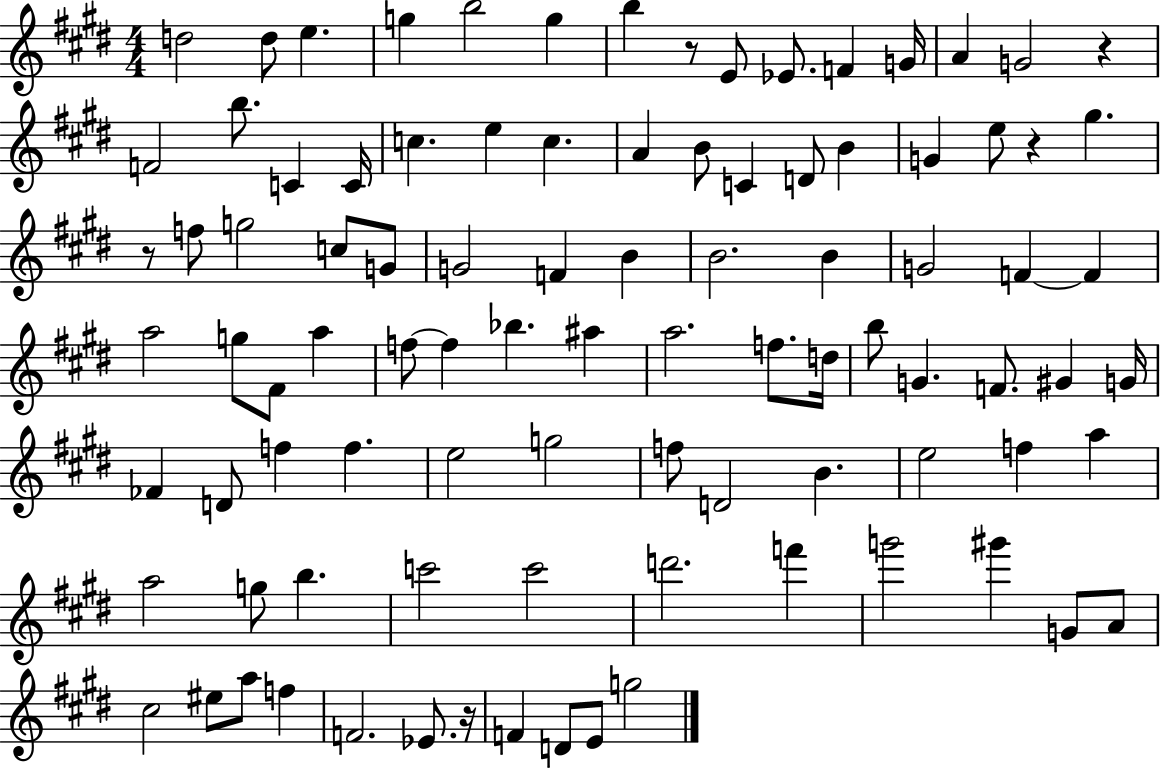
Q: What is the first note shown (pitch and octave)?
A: D5